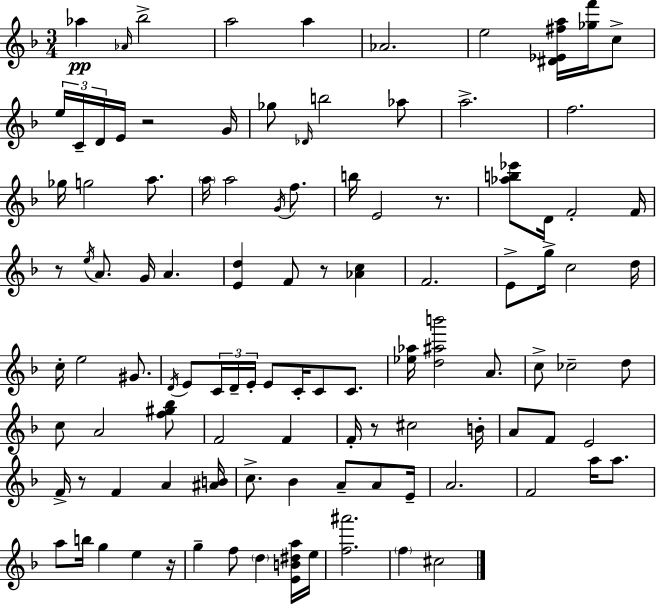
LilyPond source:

{
  \clef treble
  \numericTimeSignature
  \time 3/4
  \key f \major
  aes''4\pp \grace { aes'16 } bes''2-> | a''2 a''4 | aes'2. | e''2 <dis' ees' fis'' a''>16 <ges'' f'''>16 c''8-> | \break \tuplet 3/2 { e''16 c'16-- d'16 } e'16 r2 g'16 | ges''8 \grace { des'16 } b''2 aes''8 | a''2.-> | f''2. | \break ges''16 g''2 a''8. | \parenthesize a''16 a''2 \acciaccatura { g'16 } f''8. | b''16 e'2 r8. | <aes'' b'' ees'''>8 d'16 f'2-. f'16 | \break r8 \acciaccatura { e''16 } a'8. g'16 a'4. | <e' d''>4 f'8 r8 <aes' c''>4 | f'2. | e'8-> g''16-> c''2 d''16 | \break c''16-. e''2 gis'8. | \acciaccatura { d'16 } e'8 \tuplet 3/2 { c'16 d'16-- e'16-. } e'8 c'16-. c'8 c'8. | <ees'' aes''>16 <d'' ais'' b'''>2 a'8. | c''8-> ces''2-- d''8 | \break c''8 a'2 <f'' gis'' bes''>8 | f'2 f'4 | f'16-. r8 cis''2 b'16-. | a'8 f'8 e'2 | \break f'16-> r8 f'4 a'4 <ais' b'>16 | c''8.-> bes'4 a'8-- a'8 e'16-- | a'2. | f'2 a''16 a''8. | \break a''8 b''16 g''4 e''4 r16 | g''4-- f''8 \parenthesize d''4 <e' b' dis'' a''>16 e''16 | <f'' ais'''>2. | \parenthesize f''4 cis''2 | \break \bar "|."
}